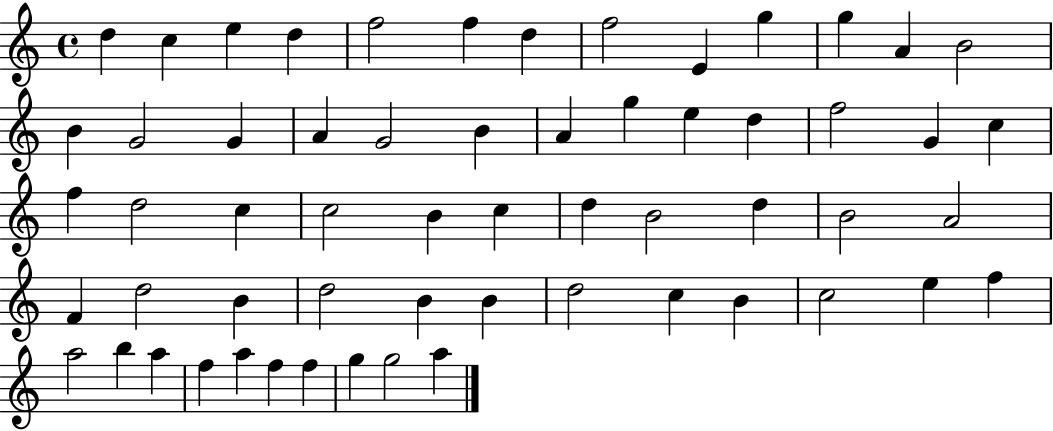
D5/q C5/q E5/q D5/q F5/h F5/q D5/q F5/h E4/q G5/q G5/q A4/q B4/h B4/q G4/h G4/q A4/q G4/h B4/q A4/q G5/q E5/q D5/q F5/h G4/q C5/q F5/q D5/h C5/q C5/h B4/q C5/q D5/q B4/h D5/q B4/h A4/h F4/q D5/h B4/q D5/h B4/q B4/q D5/h C5/q B4/q C5/h E5/q F5/q A5/h B5/q A5/q F5/q A5/q F5/q F5/q G5/q G5/h A5/q